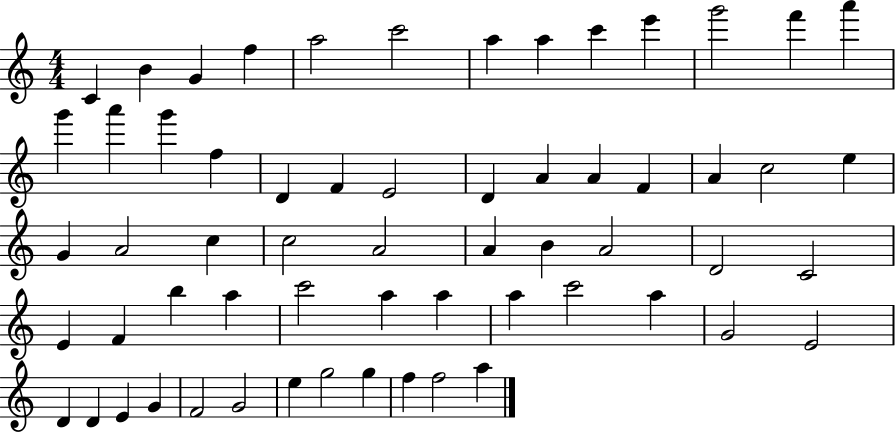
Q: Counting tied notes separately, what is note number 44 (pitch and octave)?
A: A5